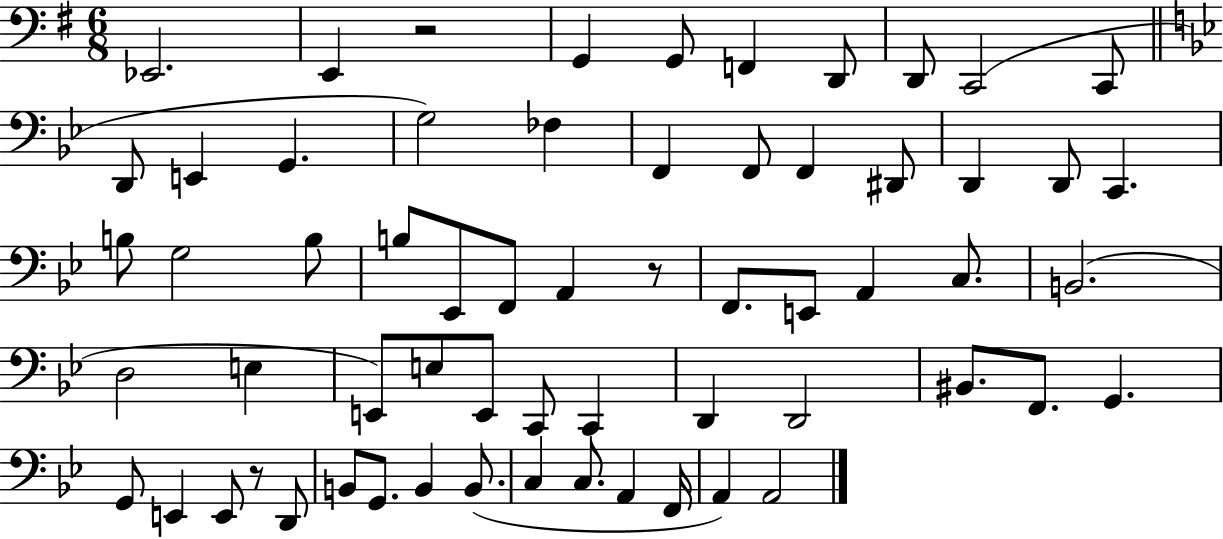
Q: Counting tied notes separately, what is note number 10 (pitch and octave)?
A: D2